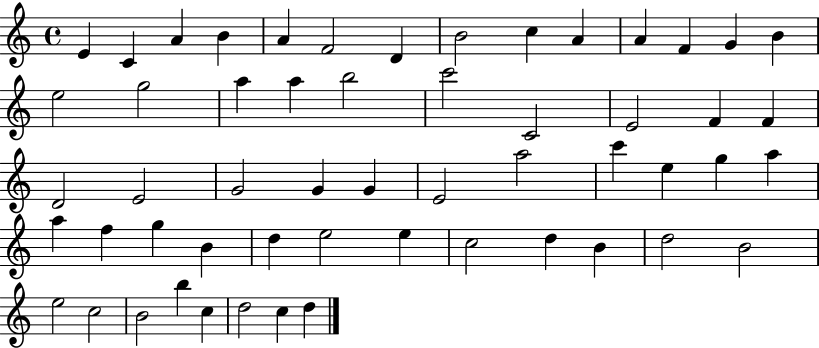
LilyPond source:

{
  \clef treble
  \time 4/4
  \defaultTimeSignature
  \key c \major
  e'4 c'4 a'4 b'4 | a'4 f'2 d'4 | b'2 c''4 a'4 | a'4 f'4 g'4 b'4 | \break e''2 g''2 | a''4 a''4 b''2 | c'''2 c'2 | e'2 f'4 f'4 | \break d'2 e'2 | g'2 g'4 g'4 | e'2 a''2 | c'''4 e''4 g''4 a''4 | \break a''4 f''4 g''4 b'4 | d''4 e''2 e''4 | c''2 d''4 b'4 | d''2 b'2 | \break e''2 c''2 | b'2 b''4 c''4 | d''2 c''4 d''4 | \bar "|."
}